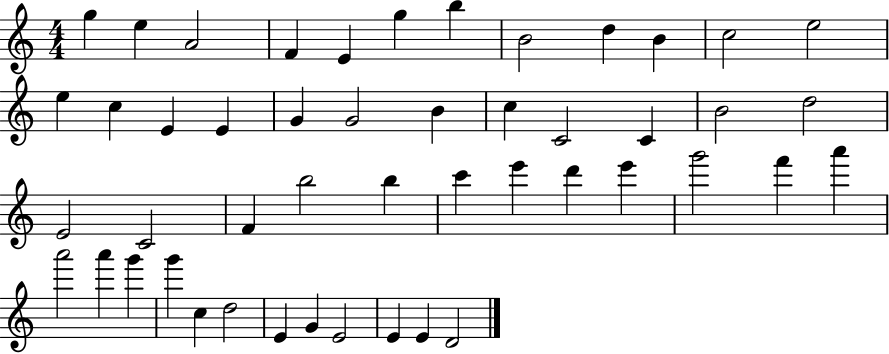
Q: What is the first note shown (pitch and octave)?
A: G5